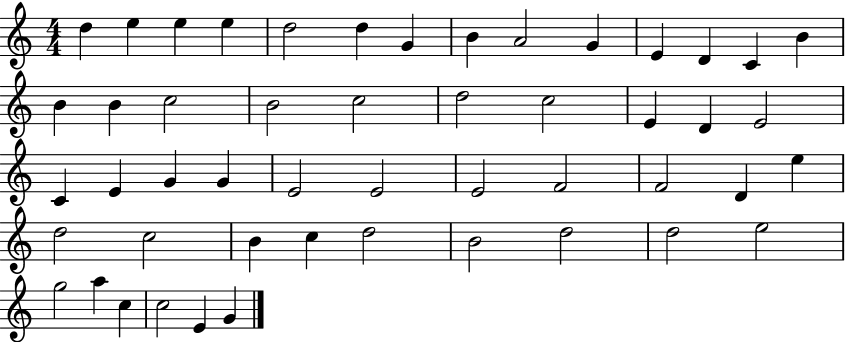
X:1
T:
M:4/4
L:1/8
K:C
d2 e2 e2 e2 | d4 d2 G2 | B2 A4 G2 | E2 D2 C2 B2 |
B2 B2 c4 | B4 c4 | d4 c4 | E2 D2 E4 |
C2 E2 G2 G2 | E4 E4 | E4 F4 | F4 D2 e2 |
d4 c4 | B2 c2 d4 | B4 d4 | d4 e4 |
g4 a2 c2 | c4 E2 G2 |]